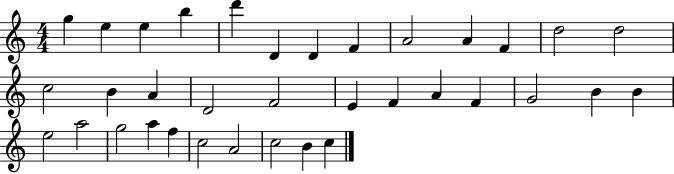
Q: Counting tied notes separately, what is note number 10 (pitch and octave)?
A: A4